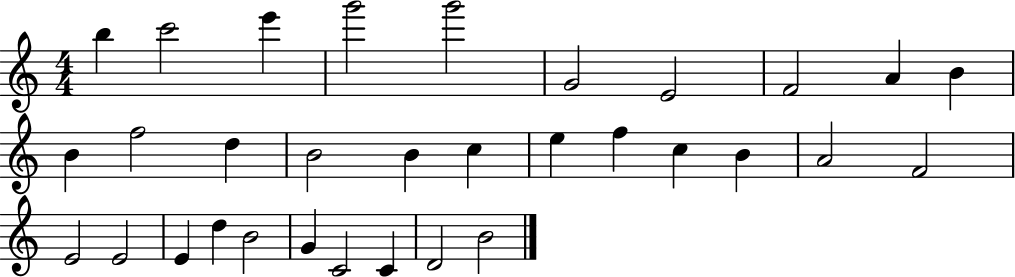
X:1
T:
M:4/4
L:1/8
K:C
b2 c'4 e'2 | g'4 g'4 | G4 E4 | F4 A2 B2 |
B2 f4 d2 | B4 B2 c2 | e2 f2 c2 B2 | A4 F4 |
E4 E4 | E2 d2 B4 | G2 C4 C2 | D4 B4 |]